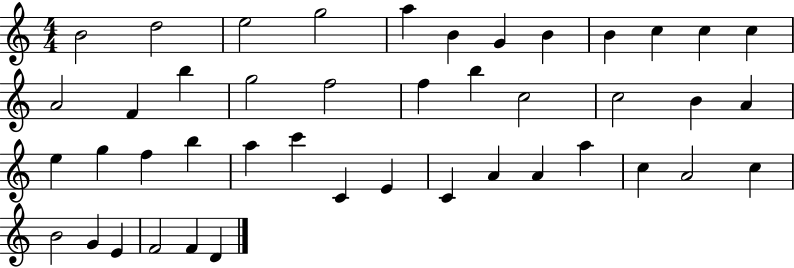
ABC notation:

X:1
T:
M:4/4
L:1/8
K:C
B4 d4 | e4 g4 | a2 B2 G2 B2 | B2 c2 c2 c2 |
A4 F2 b2 | g4 f4 | f2 b2 c4 | c4 B2 A2 |
e2 g2 f2 b2 | a2 c'2 C2 E2 | C2 A2 A2 a2 | c2 A4 c2 |
B4 G2 E2 | F4 F2 D2 |]